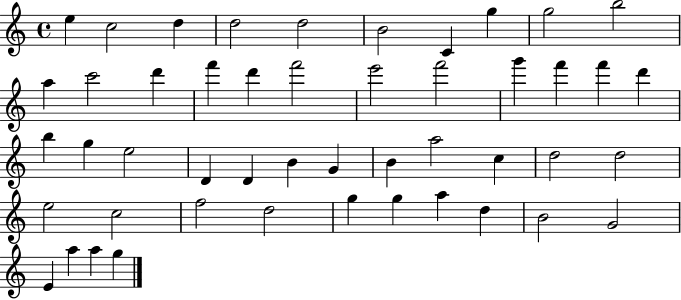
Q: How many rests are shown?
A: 0